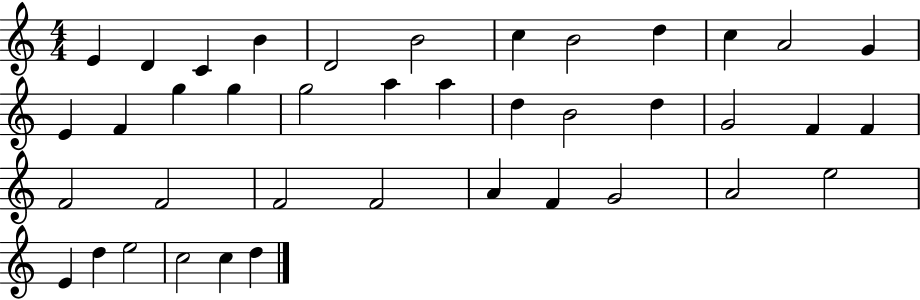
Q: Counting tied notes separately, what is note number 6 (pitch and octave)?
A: B4